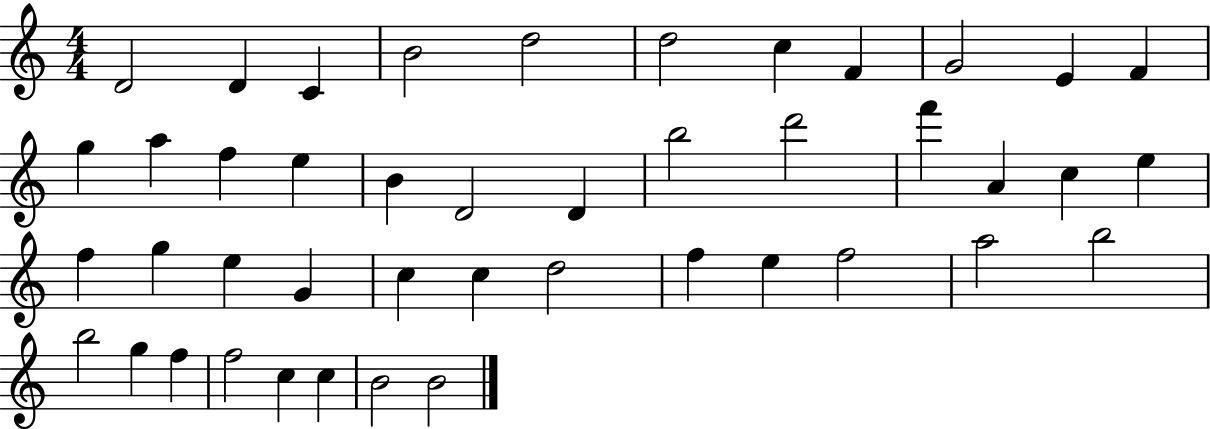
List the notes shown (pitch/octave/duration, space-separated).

D4/h D4/q C4/q B4/h D5/h D5/h C5/q F4/q G4/h E4/q F4/q G5/q A5/q F5/q E5/q B4/q D4/h D4/q B5/h D6/h F6/q A4/q C5/q E5/q F5/q G5/q E5/q G4/q C5/q C5/q D5/h F5/q E5/q F5/h A5/h B5/h B5/h G5/q F5/q F5/h C5/q C5/q B4/h B4/h